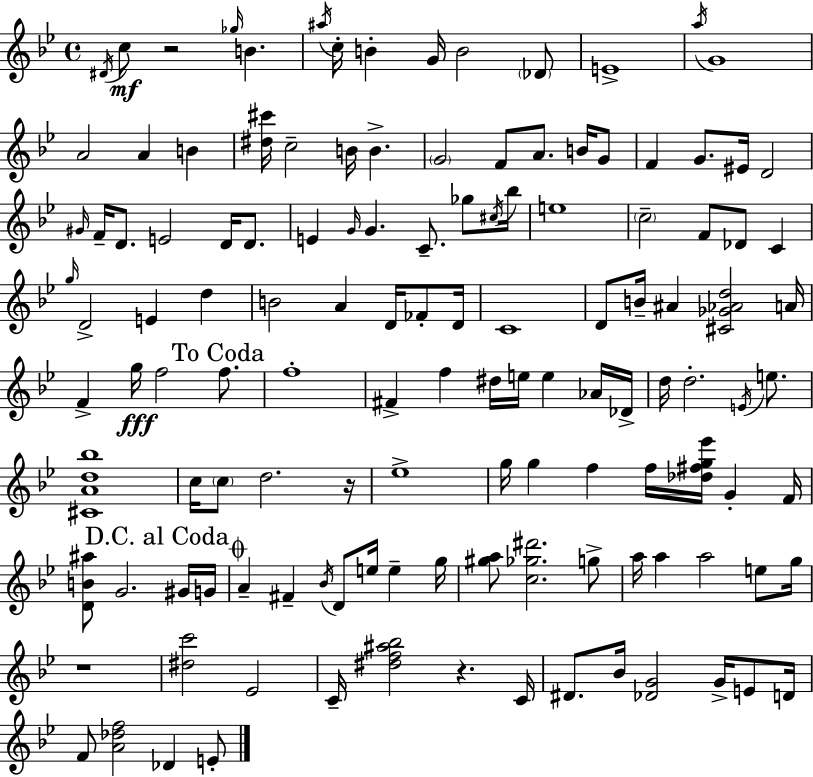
{
  \clef treble
  \time 4/4
  \defaultTimeSignature
  \key bes \major
  \acciaccatura { dis'16 }\mf c''8 r2 \grace { ges''16 } b'4. | \acciaccatura { ais''16 } c''16-. b'4-. g'16 b'2 \parenthesize des'8 | e'1-> | \acciaccatura { a''16 } g'1 | \break a'2 a'4 b'4 | <dis'' cis'''>16 c''2-- b'16 b'4.-> | \parenthesize g'2 f'8 a'8. b'16 g'8 | f'4 g'8. eis'16 d'2 | \break \grace { gis'16 } f'16-- d'8. e'2 d'16 d'8. | e'4 \grace { g'16 } g'4. c'8.-- ges''8 \acciaccatura { cis''16 } bes''16 | e''1 | \parenthesize c''2-- f'8 des'8 c'4 | \break \grace { g''16 } d'2-> e'4 d''4 | b'2 a'4 d'16 fes'8-. d'16 | c'1 | d'8 b'16-- ais'4 <cis' ges' aes' d''>2 a'16 | \break f'4-> g''16\fff f''2 f''8. | \once \override Score.RehearsalMark.break-visibility = #begin-of-line-invisible \once \override Score.RehearsalMark.self-alignment-X = #RIGHT \mark "To Coda" f''1-. | fis'4-> f''4 dis''16 e''16 e''4 aes'16 des'16-> | d''16 d''2.-. \acciaccatura { e'16 } e''8. | \break <cis' a' d'' bes''>1 | c''16 \parenthesize c''8 d''2. r16 | ees''1-> | g''16 g''4 f''4 f''16 <des'' fis'' g'' ees'''>16 g'4-. f'16 | \break <d' b' ais''>8 g'2. gis'16 g'16 | \once \override Score.RehearsalMark.break-visibility = #begin-of-line-invisible \once \override Score.RehearsalMark.self-alignment-X = #RIGHT \mark "D.C. al Coda" <>^\markup { \musicglyph "scripts.coda" } a'4-- fis'4-- \acciaccatura { bes'16 } d'8 e''16 e''4-- g''16 | <gis'' a''>8 <c'' ges'' dis'''>2. g''8-> | a''16 a''4 a''2 e''8 g''16 | \break r1 | <dis'' c'''>2 ees'2 | c'16-- <dis'' f'' ais'' bes''>2 r4. c'16 | dis'8. bes'16 <des' g'>2 g'16-> e'8 d'16 | \break f'8 <a' des'' f''>2 des'4 e'8-. | \bar "|."
}